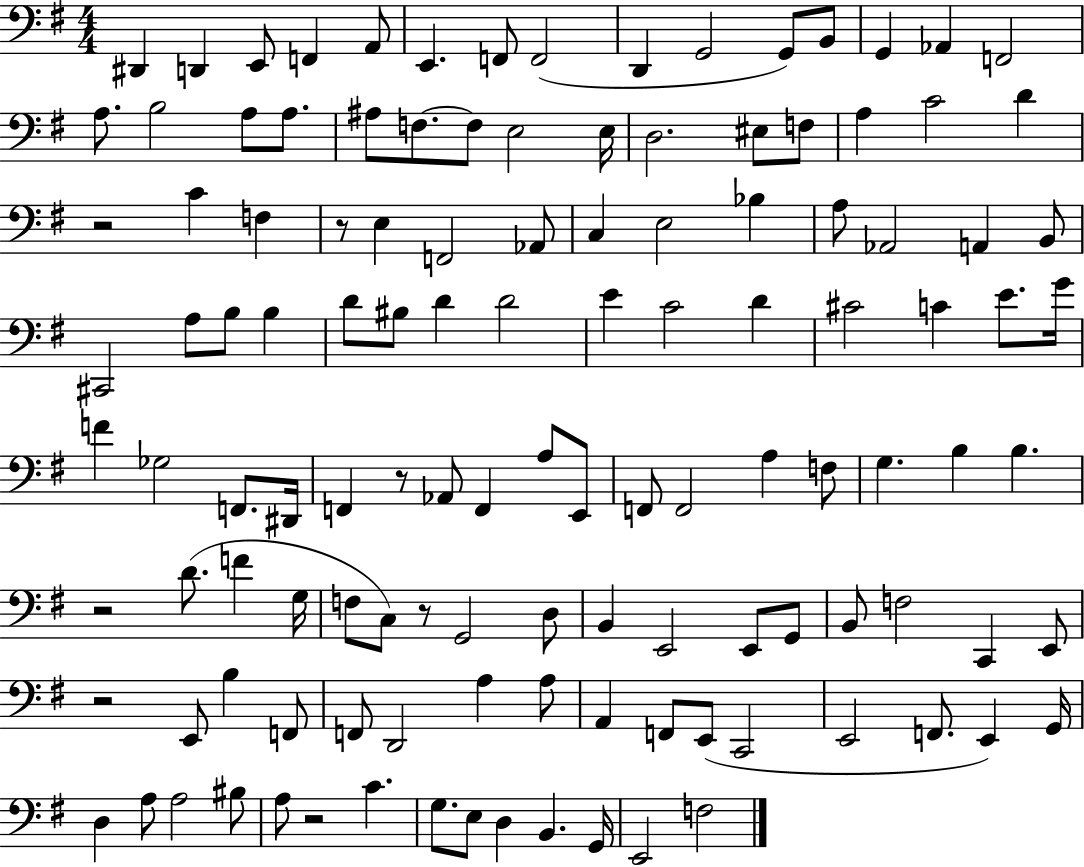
{
  \clef bass
  \numericTimeSignature
  \time 4/4
  \key g \major
  dis,4 d,4 e,8 f,4 a,8 | e,4. f,8 f,2( | d,4 g,2 g,8) b,8 | g,4 aes,4 f,2 | \break a8. b2 a8 a8. | ais8 f8.~ f8 e2 e16 | d2. eis8 f8 | a4 c'2 d'4 | \break r2 c'4 f4 | r8 e4 f,2 aes,8 | c4 e2 bes4 | a8 aes,2 a,4 b,8 | \break cis,2 a8 b8 b4 | d'8 bis8 d'4 d'2 | e'4 c'2 d'4 | cis'2 c'4 e'8. g'16 | \break f'4 ges2 f,8. dis,16 | f,4 r8 aes,8 f,4 a8 e,8 | f,8 f,2 a4 f8 | g4. b4 b4. | \break r2 d'8.( f'4 g16 | f8 c8) r8 g,2 d8 | b,4 e,2 e,8 g,8 | b,8 f2 c,4 e,8 | \break r2 e,8 b4 f,8 | f,8 d,2 a4 a8 | a,4 f,8 e,8( c,2 | e,2 f,8. e,4) g,16 | \break d4 a8 a2 bis8 | a8 r2 c'4. | g8. e8 d4 b,4. g,16 | e,2 f2 | \break \bar "|."
}